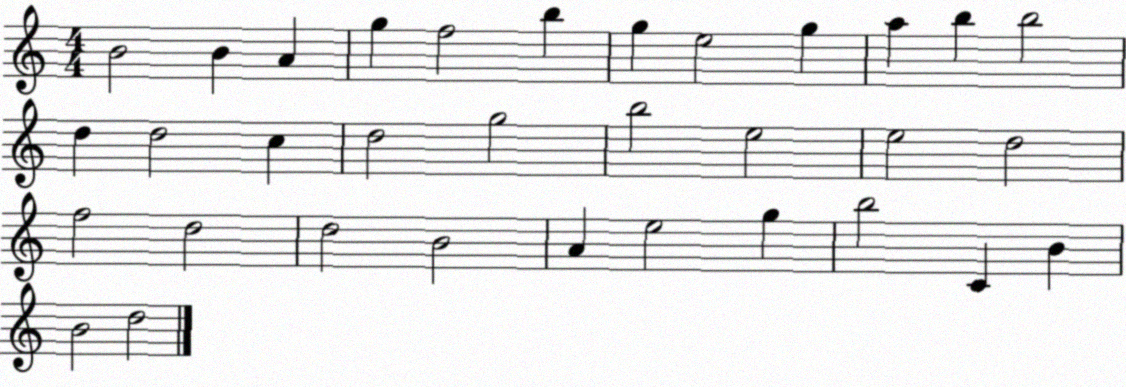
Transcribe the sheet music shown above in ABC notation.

X:1
T:
M:4/4
L:1/8
K:C
B4 B2 A2 | g2 f4 b2 | g2 e4 g2 | a2 b2 b4 |
d2 d4 c2 | d4 g4 | b4 e4 | e4 d4 |
f4 d4 | d4 B4 | A2 e4 g2 | b4 C2 B2 |
B4 d4 |]